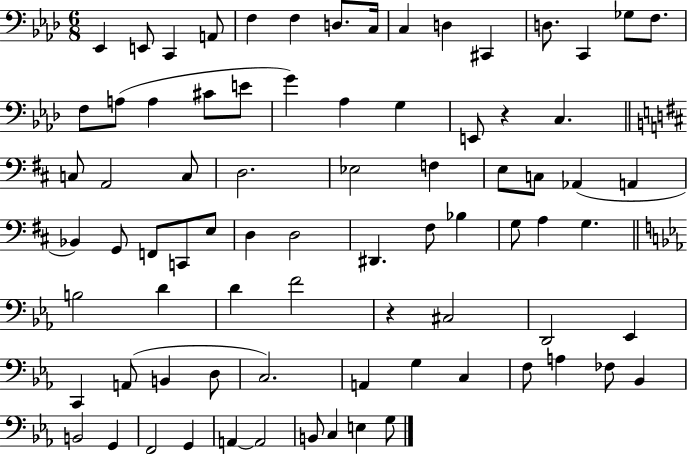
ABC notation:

X:1
T:
M:6/8
L:1/8
K:Ab clef=bass
E,,2 =E,, C,,2 =A,, | F,2 F,2 =D,3/2 C,/2 | C,2 =D,2 ^C,,2 | =D,3/2 C,,2 _G, F,3/2 |
F, (=A, =A,2 ^C =E | G2) A,2 G,2 | =E,, z2 C,3 ||
K:Bm clef=bass
=C, A,,4 =C, | D,6 | _E,4 =F,2 | E, =C, (_A,,2 =A,,2 |
_B,,2) G,, =F,, =C,, E, | D,2 D,4 | ^D,,3 F, _B,2 | G, A,2 G,3 ||
K:Cm clef=bass
=B,4 D2 | D2 F4 | z2 ^C,4 | D,,4 E,,2 |
C,,2 (=A,, =B,,2 D, | C,6) | =A,,2 G,2 C,2 | F, =A,2 _F, B,,2 |
=B,,4 G,,2 | F,,4 G,,2 | =A,,2- =A,,4 | =B,, C,2 =E,2 G, |]